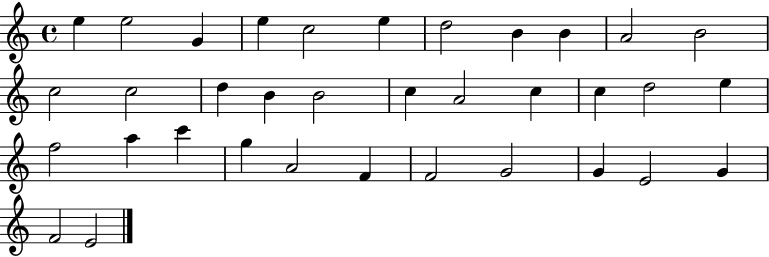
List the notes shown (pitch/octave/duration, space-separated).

E5/q E5/h G4/q E5/q C5/h E5/q D5/h B4/q B4/q A4/h B4/h C5/h C5/h D5/q B4/q B4/h C5/q A4/h C5/q C5/q D5/h E5/q F5/h A5/q C6/q G5/q A4/h F4/q F4/h G4/h G4/q E4/h G4/q F4/h E4/h